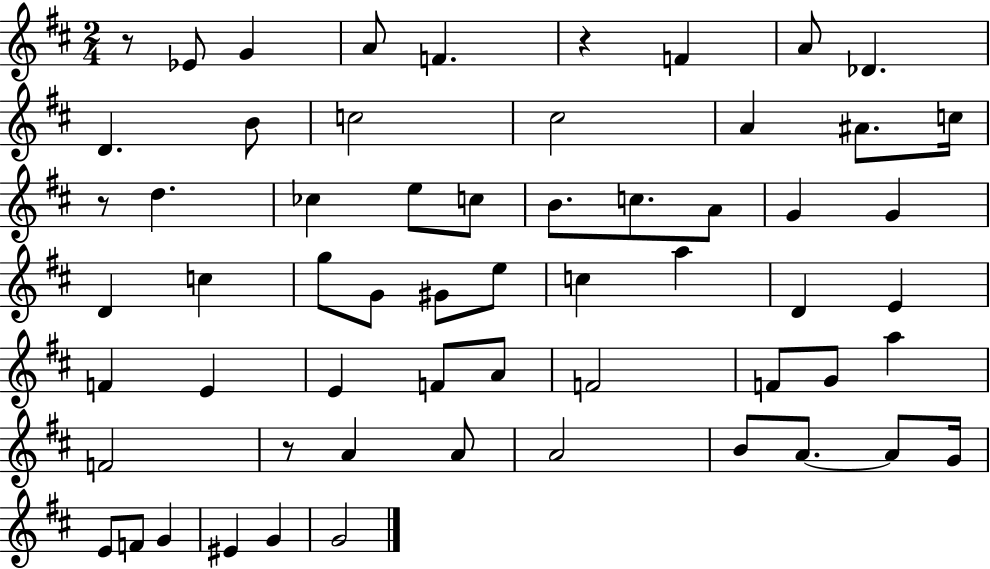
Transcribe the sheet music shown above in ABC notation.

X:1
T:
M:2/4
L:1/8
K:D
z _E G2 | A =F3 | z2 =F2 | A _D3 |
D3 B | =c4 | c4 | A2 ^A3/2 =c/2 |
z d3 | _c2 e =c | B3/2 =c3/2 A | G2 G2 |
D2 =c2 | g G ^G e | =c2 a2 | D2 E2 |
=F2 E2 | E2 =F A | =F4 | =F G a2 |
=F4 | z A2 A | A4 | B A3/2- A G/2 |
E =F G2 | ^E2 G2 | G4 |]